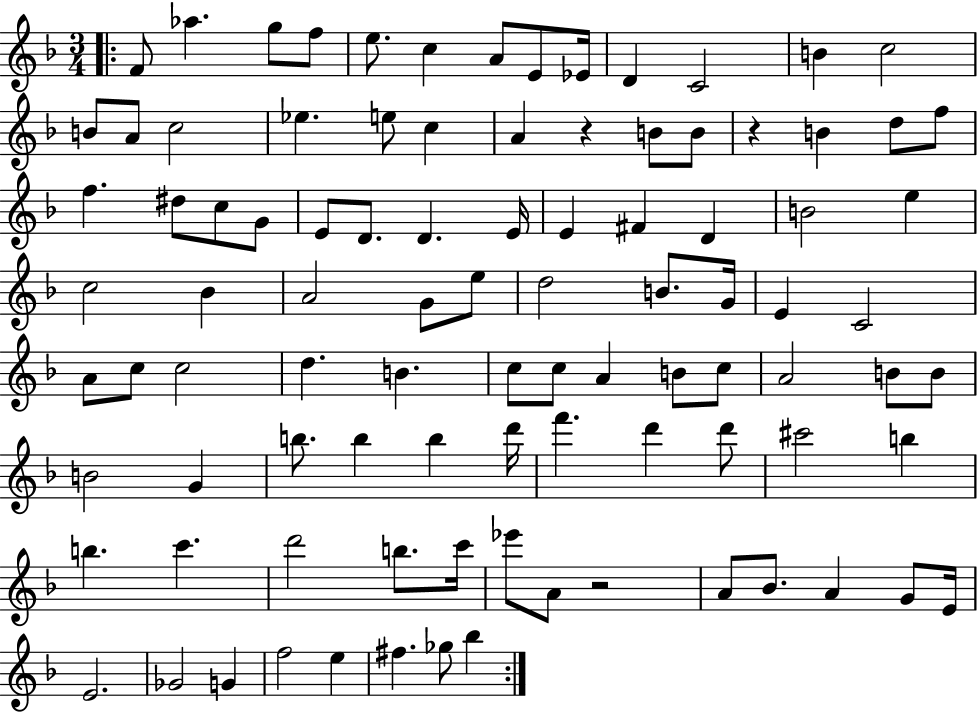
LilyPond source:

{
  \clef treble
  \numericTimeSignature
  \time 3/4
  \key f \major
  \repeat volta 2 { \bar ".|:" f'8 aes''4. g''8 f''8 | e''8. c''4 a'8 e'8 ees'16 | d'4 c'2 | b'4 c''2 | \break b'8 a'8 c''2 | ees''4. e''8 c''4 | a'4 r4 b'8 b'8 | r4 b'4 d''8 f''8 | \break f''4. dis''8 c''8 g'8 | e'8 d'8. d'4. e'16 | e'4 fis'4 d'4 | b'2 e''4 | \break c''2 bes'4 | a'2 g'8 e''8 | d''2 b'8. g'16 | e'4 c'2 | \break a'8 c''8 c''2 | d''4. b'4. | c''8 c''8 a'4 b'8 c''8 | a'2 b'8 b'8 | \break b'2 g'4 | b''8. b''4 b''4 d'''16 | f'''4. d'''4 d'''8 | cis'''2 b''4 | \break b''4. c'''4. | d'''2 b''8. c'''16 | ees'''8 a'8 r2 | a'8 bes'8. a'4 g'8 e'16 | \break e'2. | ges'2 g'4 | f''2 e''4 | fis''4. ges''8 bes''4 | \break }
}